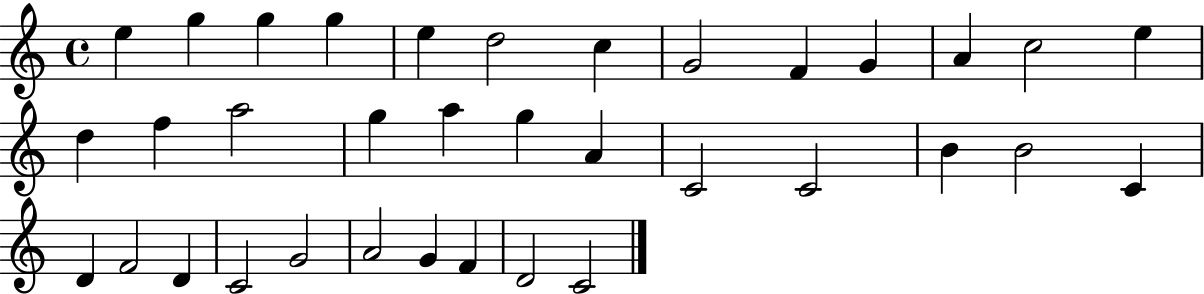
E5/q G5/q G5/q G5/q E5/q D5/h C5/q G4/h F4/q G4/q A4/q C5/h E5/q D5/q F5/q A5/h G5/q A5/q G5/q A4/q C4/h C4/h B4/q B4/h C4/q D4/q F4/h D4/q C4/h G4/h A4/h G4/q F4/q D4/h C4/h